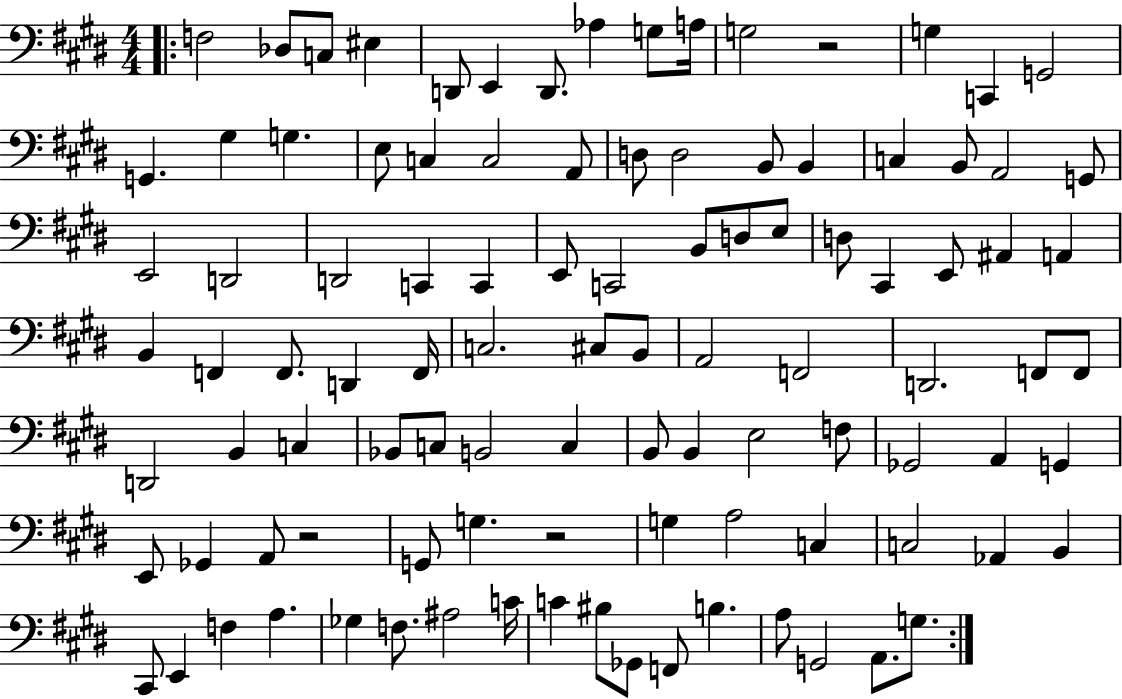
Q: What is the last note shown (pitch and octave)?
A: G3